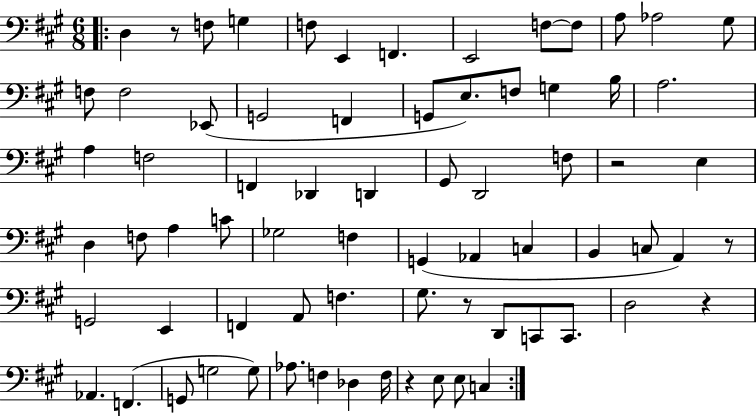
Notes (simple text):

D3/q R/e F3/e G3/q F3/e E2/q F2/q. E2/h F3/e F3/e A3/e Ab3/h G#3/e F3/e F3/h Eb2/e G2/h F2/q G2/e E3/e. F3/e G3/q B3/s A3/h. A3/q F3/h F2/q Db2/q D2/q G#2/e D2/h F3/e R/h E3/q D3/q F3/e A3/q C4/e Gb3/h F3/q G2/q Ab2/q C3/q B2/q C3/e A2/q R/e G2/h E2/q F2/q A2/e F3/q. G#3/e. R/e D2/e C2/e C2/e. D3/h R/q Ab2/q. F2/q. G2/e G3/h G3/e Ab3/e. F3/q Db3/q F3/s R/q E3/e E3/e C3/q